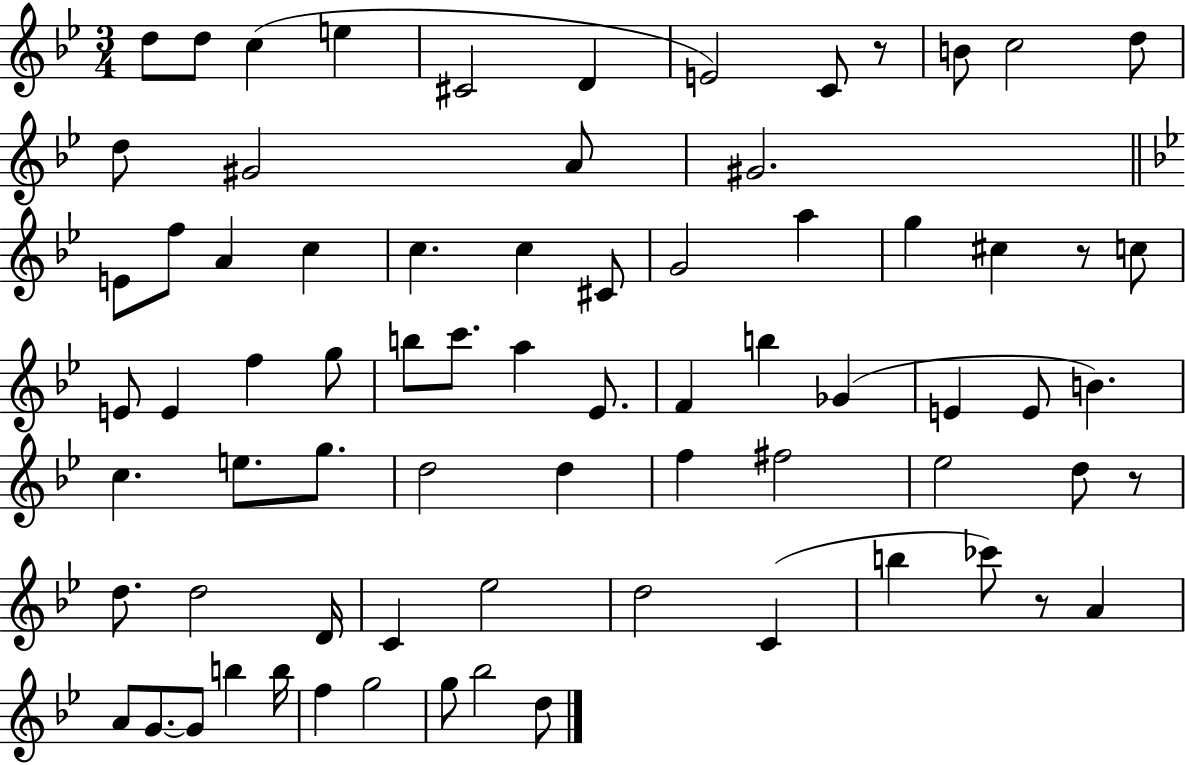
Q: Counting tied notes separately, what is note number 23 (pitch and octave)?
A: G4